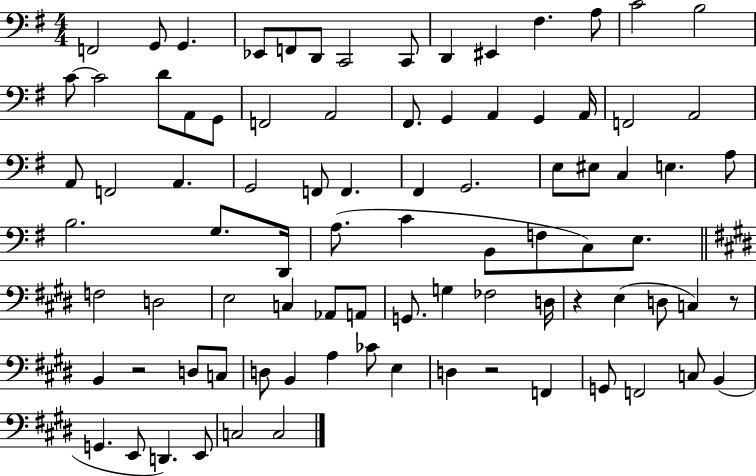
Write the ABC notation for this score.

X:1
T:
M:4/4
L:1/8
K:G clef=bass
=F,,4 G,, G,,3 | _E,, =F,, D,, C,,4 C,, | D,,2 ^E,,2 F,3 A, | C4 B,4 |
C- C4 D A,, G,, | =F,,4 A,,4 | F,,3/2 G,,2 A,,2 G,,2 A,,/2 | =F,,4 A,,4 |
A,, =F,,4 A,,3 | G,,4 =F,, =F,,3 | F,,2 G,,6 | E, ^E, C,2 =E,3 A, |
B,6 G,3/2 D,,/2 | (A,3/2 C2 B,, =F, C,) E,3/2 ||
K:E clef=bass
=F,4 =D,4 | E,4 =C,2 _A,, =A,, | =G,,3/2 =G,2 _F,4 =D,/2 | z2 (E,2 =D, =C,2) z |
B,,2 z4 =D, =C, | =D, B,,2 A,2 _C E,2 | =D,2 z4 =F,,2 | =G,, =F,,4 =C, (B,,2 |
=G,,3 E,, =D,,3) E,, | =C,4 =C,4 |]